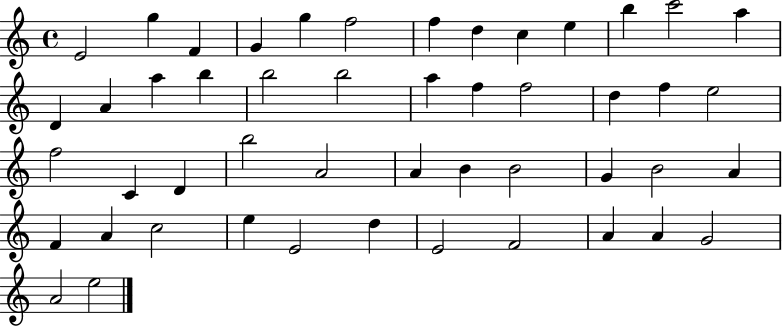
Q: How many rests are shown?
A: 0